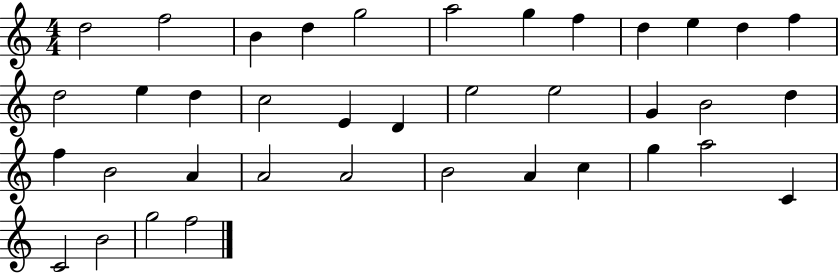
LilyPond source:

{
  \clef treble
  \numericTimeSignature
  \time 4/4
  \key c \major
  d''2 f''2 | b'4 d''4 g''2 | a''2 g''4 f''4 | d''4 e''4 d''4 f''4 | \break d''2 e''4 d''4 | c''2 e'4 d'4 | e''2 e''2 | g'4 b'2 d''4 | \break f''4 b'2 a'4 | a'2 a'2 | b'2 a'4 c''4 | g''4 a''2 c'4 | \break c'2 b'2 | g''2 f''2 | \bar "|."
}